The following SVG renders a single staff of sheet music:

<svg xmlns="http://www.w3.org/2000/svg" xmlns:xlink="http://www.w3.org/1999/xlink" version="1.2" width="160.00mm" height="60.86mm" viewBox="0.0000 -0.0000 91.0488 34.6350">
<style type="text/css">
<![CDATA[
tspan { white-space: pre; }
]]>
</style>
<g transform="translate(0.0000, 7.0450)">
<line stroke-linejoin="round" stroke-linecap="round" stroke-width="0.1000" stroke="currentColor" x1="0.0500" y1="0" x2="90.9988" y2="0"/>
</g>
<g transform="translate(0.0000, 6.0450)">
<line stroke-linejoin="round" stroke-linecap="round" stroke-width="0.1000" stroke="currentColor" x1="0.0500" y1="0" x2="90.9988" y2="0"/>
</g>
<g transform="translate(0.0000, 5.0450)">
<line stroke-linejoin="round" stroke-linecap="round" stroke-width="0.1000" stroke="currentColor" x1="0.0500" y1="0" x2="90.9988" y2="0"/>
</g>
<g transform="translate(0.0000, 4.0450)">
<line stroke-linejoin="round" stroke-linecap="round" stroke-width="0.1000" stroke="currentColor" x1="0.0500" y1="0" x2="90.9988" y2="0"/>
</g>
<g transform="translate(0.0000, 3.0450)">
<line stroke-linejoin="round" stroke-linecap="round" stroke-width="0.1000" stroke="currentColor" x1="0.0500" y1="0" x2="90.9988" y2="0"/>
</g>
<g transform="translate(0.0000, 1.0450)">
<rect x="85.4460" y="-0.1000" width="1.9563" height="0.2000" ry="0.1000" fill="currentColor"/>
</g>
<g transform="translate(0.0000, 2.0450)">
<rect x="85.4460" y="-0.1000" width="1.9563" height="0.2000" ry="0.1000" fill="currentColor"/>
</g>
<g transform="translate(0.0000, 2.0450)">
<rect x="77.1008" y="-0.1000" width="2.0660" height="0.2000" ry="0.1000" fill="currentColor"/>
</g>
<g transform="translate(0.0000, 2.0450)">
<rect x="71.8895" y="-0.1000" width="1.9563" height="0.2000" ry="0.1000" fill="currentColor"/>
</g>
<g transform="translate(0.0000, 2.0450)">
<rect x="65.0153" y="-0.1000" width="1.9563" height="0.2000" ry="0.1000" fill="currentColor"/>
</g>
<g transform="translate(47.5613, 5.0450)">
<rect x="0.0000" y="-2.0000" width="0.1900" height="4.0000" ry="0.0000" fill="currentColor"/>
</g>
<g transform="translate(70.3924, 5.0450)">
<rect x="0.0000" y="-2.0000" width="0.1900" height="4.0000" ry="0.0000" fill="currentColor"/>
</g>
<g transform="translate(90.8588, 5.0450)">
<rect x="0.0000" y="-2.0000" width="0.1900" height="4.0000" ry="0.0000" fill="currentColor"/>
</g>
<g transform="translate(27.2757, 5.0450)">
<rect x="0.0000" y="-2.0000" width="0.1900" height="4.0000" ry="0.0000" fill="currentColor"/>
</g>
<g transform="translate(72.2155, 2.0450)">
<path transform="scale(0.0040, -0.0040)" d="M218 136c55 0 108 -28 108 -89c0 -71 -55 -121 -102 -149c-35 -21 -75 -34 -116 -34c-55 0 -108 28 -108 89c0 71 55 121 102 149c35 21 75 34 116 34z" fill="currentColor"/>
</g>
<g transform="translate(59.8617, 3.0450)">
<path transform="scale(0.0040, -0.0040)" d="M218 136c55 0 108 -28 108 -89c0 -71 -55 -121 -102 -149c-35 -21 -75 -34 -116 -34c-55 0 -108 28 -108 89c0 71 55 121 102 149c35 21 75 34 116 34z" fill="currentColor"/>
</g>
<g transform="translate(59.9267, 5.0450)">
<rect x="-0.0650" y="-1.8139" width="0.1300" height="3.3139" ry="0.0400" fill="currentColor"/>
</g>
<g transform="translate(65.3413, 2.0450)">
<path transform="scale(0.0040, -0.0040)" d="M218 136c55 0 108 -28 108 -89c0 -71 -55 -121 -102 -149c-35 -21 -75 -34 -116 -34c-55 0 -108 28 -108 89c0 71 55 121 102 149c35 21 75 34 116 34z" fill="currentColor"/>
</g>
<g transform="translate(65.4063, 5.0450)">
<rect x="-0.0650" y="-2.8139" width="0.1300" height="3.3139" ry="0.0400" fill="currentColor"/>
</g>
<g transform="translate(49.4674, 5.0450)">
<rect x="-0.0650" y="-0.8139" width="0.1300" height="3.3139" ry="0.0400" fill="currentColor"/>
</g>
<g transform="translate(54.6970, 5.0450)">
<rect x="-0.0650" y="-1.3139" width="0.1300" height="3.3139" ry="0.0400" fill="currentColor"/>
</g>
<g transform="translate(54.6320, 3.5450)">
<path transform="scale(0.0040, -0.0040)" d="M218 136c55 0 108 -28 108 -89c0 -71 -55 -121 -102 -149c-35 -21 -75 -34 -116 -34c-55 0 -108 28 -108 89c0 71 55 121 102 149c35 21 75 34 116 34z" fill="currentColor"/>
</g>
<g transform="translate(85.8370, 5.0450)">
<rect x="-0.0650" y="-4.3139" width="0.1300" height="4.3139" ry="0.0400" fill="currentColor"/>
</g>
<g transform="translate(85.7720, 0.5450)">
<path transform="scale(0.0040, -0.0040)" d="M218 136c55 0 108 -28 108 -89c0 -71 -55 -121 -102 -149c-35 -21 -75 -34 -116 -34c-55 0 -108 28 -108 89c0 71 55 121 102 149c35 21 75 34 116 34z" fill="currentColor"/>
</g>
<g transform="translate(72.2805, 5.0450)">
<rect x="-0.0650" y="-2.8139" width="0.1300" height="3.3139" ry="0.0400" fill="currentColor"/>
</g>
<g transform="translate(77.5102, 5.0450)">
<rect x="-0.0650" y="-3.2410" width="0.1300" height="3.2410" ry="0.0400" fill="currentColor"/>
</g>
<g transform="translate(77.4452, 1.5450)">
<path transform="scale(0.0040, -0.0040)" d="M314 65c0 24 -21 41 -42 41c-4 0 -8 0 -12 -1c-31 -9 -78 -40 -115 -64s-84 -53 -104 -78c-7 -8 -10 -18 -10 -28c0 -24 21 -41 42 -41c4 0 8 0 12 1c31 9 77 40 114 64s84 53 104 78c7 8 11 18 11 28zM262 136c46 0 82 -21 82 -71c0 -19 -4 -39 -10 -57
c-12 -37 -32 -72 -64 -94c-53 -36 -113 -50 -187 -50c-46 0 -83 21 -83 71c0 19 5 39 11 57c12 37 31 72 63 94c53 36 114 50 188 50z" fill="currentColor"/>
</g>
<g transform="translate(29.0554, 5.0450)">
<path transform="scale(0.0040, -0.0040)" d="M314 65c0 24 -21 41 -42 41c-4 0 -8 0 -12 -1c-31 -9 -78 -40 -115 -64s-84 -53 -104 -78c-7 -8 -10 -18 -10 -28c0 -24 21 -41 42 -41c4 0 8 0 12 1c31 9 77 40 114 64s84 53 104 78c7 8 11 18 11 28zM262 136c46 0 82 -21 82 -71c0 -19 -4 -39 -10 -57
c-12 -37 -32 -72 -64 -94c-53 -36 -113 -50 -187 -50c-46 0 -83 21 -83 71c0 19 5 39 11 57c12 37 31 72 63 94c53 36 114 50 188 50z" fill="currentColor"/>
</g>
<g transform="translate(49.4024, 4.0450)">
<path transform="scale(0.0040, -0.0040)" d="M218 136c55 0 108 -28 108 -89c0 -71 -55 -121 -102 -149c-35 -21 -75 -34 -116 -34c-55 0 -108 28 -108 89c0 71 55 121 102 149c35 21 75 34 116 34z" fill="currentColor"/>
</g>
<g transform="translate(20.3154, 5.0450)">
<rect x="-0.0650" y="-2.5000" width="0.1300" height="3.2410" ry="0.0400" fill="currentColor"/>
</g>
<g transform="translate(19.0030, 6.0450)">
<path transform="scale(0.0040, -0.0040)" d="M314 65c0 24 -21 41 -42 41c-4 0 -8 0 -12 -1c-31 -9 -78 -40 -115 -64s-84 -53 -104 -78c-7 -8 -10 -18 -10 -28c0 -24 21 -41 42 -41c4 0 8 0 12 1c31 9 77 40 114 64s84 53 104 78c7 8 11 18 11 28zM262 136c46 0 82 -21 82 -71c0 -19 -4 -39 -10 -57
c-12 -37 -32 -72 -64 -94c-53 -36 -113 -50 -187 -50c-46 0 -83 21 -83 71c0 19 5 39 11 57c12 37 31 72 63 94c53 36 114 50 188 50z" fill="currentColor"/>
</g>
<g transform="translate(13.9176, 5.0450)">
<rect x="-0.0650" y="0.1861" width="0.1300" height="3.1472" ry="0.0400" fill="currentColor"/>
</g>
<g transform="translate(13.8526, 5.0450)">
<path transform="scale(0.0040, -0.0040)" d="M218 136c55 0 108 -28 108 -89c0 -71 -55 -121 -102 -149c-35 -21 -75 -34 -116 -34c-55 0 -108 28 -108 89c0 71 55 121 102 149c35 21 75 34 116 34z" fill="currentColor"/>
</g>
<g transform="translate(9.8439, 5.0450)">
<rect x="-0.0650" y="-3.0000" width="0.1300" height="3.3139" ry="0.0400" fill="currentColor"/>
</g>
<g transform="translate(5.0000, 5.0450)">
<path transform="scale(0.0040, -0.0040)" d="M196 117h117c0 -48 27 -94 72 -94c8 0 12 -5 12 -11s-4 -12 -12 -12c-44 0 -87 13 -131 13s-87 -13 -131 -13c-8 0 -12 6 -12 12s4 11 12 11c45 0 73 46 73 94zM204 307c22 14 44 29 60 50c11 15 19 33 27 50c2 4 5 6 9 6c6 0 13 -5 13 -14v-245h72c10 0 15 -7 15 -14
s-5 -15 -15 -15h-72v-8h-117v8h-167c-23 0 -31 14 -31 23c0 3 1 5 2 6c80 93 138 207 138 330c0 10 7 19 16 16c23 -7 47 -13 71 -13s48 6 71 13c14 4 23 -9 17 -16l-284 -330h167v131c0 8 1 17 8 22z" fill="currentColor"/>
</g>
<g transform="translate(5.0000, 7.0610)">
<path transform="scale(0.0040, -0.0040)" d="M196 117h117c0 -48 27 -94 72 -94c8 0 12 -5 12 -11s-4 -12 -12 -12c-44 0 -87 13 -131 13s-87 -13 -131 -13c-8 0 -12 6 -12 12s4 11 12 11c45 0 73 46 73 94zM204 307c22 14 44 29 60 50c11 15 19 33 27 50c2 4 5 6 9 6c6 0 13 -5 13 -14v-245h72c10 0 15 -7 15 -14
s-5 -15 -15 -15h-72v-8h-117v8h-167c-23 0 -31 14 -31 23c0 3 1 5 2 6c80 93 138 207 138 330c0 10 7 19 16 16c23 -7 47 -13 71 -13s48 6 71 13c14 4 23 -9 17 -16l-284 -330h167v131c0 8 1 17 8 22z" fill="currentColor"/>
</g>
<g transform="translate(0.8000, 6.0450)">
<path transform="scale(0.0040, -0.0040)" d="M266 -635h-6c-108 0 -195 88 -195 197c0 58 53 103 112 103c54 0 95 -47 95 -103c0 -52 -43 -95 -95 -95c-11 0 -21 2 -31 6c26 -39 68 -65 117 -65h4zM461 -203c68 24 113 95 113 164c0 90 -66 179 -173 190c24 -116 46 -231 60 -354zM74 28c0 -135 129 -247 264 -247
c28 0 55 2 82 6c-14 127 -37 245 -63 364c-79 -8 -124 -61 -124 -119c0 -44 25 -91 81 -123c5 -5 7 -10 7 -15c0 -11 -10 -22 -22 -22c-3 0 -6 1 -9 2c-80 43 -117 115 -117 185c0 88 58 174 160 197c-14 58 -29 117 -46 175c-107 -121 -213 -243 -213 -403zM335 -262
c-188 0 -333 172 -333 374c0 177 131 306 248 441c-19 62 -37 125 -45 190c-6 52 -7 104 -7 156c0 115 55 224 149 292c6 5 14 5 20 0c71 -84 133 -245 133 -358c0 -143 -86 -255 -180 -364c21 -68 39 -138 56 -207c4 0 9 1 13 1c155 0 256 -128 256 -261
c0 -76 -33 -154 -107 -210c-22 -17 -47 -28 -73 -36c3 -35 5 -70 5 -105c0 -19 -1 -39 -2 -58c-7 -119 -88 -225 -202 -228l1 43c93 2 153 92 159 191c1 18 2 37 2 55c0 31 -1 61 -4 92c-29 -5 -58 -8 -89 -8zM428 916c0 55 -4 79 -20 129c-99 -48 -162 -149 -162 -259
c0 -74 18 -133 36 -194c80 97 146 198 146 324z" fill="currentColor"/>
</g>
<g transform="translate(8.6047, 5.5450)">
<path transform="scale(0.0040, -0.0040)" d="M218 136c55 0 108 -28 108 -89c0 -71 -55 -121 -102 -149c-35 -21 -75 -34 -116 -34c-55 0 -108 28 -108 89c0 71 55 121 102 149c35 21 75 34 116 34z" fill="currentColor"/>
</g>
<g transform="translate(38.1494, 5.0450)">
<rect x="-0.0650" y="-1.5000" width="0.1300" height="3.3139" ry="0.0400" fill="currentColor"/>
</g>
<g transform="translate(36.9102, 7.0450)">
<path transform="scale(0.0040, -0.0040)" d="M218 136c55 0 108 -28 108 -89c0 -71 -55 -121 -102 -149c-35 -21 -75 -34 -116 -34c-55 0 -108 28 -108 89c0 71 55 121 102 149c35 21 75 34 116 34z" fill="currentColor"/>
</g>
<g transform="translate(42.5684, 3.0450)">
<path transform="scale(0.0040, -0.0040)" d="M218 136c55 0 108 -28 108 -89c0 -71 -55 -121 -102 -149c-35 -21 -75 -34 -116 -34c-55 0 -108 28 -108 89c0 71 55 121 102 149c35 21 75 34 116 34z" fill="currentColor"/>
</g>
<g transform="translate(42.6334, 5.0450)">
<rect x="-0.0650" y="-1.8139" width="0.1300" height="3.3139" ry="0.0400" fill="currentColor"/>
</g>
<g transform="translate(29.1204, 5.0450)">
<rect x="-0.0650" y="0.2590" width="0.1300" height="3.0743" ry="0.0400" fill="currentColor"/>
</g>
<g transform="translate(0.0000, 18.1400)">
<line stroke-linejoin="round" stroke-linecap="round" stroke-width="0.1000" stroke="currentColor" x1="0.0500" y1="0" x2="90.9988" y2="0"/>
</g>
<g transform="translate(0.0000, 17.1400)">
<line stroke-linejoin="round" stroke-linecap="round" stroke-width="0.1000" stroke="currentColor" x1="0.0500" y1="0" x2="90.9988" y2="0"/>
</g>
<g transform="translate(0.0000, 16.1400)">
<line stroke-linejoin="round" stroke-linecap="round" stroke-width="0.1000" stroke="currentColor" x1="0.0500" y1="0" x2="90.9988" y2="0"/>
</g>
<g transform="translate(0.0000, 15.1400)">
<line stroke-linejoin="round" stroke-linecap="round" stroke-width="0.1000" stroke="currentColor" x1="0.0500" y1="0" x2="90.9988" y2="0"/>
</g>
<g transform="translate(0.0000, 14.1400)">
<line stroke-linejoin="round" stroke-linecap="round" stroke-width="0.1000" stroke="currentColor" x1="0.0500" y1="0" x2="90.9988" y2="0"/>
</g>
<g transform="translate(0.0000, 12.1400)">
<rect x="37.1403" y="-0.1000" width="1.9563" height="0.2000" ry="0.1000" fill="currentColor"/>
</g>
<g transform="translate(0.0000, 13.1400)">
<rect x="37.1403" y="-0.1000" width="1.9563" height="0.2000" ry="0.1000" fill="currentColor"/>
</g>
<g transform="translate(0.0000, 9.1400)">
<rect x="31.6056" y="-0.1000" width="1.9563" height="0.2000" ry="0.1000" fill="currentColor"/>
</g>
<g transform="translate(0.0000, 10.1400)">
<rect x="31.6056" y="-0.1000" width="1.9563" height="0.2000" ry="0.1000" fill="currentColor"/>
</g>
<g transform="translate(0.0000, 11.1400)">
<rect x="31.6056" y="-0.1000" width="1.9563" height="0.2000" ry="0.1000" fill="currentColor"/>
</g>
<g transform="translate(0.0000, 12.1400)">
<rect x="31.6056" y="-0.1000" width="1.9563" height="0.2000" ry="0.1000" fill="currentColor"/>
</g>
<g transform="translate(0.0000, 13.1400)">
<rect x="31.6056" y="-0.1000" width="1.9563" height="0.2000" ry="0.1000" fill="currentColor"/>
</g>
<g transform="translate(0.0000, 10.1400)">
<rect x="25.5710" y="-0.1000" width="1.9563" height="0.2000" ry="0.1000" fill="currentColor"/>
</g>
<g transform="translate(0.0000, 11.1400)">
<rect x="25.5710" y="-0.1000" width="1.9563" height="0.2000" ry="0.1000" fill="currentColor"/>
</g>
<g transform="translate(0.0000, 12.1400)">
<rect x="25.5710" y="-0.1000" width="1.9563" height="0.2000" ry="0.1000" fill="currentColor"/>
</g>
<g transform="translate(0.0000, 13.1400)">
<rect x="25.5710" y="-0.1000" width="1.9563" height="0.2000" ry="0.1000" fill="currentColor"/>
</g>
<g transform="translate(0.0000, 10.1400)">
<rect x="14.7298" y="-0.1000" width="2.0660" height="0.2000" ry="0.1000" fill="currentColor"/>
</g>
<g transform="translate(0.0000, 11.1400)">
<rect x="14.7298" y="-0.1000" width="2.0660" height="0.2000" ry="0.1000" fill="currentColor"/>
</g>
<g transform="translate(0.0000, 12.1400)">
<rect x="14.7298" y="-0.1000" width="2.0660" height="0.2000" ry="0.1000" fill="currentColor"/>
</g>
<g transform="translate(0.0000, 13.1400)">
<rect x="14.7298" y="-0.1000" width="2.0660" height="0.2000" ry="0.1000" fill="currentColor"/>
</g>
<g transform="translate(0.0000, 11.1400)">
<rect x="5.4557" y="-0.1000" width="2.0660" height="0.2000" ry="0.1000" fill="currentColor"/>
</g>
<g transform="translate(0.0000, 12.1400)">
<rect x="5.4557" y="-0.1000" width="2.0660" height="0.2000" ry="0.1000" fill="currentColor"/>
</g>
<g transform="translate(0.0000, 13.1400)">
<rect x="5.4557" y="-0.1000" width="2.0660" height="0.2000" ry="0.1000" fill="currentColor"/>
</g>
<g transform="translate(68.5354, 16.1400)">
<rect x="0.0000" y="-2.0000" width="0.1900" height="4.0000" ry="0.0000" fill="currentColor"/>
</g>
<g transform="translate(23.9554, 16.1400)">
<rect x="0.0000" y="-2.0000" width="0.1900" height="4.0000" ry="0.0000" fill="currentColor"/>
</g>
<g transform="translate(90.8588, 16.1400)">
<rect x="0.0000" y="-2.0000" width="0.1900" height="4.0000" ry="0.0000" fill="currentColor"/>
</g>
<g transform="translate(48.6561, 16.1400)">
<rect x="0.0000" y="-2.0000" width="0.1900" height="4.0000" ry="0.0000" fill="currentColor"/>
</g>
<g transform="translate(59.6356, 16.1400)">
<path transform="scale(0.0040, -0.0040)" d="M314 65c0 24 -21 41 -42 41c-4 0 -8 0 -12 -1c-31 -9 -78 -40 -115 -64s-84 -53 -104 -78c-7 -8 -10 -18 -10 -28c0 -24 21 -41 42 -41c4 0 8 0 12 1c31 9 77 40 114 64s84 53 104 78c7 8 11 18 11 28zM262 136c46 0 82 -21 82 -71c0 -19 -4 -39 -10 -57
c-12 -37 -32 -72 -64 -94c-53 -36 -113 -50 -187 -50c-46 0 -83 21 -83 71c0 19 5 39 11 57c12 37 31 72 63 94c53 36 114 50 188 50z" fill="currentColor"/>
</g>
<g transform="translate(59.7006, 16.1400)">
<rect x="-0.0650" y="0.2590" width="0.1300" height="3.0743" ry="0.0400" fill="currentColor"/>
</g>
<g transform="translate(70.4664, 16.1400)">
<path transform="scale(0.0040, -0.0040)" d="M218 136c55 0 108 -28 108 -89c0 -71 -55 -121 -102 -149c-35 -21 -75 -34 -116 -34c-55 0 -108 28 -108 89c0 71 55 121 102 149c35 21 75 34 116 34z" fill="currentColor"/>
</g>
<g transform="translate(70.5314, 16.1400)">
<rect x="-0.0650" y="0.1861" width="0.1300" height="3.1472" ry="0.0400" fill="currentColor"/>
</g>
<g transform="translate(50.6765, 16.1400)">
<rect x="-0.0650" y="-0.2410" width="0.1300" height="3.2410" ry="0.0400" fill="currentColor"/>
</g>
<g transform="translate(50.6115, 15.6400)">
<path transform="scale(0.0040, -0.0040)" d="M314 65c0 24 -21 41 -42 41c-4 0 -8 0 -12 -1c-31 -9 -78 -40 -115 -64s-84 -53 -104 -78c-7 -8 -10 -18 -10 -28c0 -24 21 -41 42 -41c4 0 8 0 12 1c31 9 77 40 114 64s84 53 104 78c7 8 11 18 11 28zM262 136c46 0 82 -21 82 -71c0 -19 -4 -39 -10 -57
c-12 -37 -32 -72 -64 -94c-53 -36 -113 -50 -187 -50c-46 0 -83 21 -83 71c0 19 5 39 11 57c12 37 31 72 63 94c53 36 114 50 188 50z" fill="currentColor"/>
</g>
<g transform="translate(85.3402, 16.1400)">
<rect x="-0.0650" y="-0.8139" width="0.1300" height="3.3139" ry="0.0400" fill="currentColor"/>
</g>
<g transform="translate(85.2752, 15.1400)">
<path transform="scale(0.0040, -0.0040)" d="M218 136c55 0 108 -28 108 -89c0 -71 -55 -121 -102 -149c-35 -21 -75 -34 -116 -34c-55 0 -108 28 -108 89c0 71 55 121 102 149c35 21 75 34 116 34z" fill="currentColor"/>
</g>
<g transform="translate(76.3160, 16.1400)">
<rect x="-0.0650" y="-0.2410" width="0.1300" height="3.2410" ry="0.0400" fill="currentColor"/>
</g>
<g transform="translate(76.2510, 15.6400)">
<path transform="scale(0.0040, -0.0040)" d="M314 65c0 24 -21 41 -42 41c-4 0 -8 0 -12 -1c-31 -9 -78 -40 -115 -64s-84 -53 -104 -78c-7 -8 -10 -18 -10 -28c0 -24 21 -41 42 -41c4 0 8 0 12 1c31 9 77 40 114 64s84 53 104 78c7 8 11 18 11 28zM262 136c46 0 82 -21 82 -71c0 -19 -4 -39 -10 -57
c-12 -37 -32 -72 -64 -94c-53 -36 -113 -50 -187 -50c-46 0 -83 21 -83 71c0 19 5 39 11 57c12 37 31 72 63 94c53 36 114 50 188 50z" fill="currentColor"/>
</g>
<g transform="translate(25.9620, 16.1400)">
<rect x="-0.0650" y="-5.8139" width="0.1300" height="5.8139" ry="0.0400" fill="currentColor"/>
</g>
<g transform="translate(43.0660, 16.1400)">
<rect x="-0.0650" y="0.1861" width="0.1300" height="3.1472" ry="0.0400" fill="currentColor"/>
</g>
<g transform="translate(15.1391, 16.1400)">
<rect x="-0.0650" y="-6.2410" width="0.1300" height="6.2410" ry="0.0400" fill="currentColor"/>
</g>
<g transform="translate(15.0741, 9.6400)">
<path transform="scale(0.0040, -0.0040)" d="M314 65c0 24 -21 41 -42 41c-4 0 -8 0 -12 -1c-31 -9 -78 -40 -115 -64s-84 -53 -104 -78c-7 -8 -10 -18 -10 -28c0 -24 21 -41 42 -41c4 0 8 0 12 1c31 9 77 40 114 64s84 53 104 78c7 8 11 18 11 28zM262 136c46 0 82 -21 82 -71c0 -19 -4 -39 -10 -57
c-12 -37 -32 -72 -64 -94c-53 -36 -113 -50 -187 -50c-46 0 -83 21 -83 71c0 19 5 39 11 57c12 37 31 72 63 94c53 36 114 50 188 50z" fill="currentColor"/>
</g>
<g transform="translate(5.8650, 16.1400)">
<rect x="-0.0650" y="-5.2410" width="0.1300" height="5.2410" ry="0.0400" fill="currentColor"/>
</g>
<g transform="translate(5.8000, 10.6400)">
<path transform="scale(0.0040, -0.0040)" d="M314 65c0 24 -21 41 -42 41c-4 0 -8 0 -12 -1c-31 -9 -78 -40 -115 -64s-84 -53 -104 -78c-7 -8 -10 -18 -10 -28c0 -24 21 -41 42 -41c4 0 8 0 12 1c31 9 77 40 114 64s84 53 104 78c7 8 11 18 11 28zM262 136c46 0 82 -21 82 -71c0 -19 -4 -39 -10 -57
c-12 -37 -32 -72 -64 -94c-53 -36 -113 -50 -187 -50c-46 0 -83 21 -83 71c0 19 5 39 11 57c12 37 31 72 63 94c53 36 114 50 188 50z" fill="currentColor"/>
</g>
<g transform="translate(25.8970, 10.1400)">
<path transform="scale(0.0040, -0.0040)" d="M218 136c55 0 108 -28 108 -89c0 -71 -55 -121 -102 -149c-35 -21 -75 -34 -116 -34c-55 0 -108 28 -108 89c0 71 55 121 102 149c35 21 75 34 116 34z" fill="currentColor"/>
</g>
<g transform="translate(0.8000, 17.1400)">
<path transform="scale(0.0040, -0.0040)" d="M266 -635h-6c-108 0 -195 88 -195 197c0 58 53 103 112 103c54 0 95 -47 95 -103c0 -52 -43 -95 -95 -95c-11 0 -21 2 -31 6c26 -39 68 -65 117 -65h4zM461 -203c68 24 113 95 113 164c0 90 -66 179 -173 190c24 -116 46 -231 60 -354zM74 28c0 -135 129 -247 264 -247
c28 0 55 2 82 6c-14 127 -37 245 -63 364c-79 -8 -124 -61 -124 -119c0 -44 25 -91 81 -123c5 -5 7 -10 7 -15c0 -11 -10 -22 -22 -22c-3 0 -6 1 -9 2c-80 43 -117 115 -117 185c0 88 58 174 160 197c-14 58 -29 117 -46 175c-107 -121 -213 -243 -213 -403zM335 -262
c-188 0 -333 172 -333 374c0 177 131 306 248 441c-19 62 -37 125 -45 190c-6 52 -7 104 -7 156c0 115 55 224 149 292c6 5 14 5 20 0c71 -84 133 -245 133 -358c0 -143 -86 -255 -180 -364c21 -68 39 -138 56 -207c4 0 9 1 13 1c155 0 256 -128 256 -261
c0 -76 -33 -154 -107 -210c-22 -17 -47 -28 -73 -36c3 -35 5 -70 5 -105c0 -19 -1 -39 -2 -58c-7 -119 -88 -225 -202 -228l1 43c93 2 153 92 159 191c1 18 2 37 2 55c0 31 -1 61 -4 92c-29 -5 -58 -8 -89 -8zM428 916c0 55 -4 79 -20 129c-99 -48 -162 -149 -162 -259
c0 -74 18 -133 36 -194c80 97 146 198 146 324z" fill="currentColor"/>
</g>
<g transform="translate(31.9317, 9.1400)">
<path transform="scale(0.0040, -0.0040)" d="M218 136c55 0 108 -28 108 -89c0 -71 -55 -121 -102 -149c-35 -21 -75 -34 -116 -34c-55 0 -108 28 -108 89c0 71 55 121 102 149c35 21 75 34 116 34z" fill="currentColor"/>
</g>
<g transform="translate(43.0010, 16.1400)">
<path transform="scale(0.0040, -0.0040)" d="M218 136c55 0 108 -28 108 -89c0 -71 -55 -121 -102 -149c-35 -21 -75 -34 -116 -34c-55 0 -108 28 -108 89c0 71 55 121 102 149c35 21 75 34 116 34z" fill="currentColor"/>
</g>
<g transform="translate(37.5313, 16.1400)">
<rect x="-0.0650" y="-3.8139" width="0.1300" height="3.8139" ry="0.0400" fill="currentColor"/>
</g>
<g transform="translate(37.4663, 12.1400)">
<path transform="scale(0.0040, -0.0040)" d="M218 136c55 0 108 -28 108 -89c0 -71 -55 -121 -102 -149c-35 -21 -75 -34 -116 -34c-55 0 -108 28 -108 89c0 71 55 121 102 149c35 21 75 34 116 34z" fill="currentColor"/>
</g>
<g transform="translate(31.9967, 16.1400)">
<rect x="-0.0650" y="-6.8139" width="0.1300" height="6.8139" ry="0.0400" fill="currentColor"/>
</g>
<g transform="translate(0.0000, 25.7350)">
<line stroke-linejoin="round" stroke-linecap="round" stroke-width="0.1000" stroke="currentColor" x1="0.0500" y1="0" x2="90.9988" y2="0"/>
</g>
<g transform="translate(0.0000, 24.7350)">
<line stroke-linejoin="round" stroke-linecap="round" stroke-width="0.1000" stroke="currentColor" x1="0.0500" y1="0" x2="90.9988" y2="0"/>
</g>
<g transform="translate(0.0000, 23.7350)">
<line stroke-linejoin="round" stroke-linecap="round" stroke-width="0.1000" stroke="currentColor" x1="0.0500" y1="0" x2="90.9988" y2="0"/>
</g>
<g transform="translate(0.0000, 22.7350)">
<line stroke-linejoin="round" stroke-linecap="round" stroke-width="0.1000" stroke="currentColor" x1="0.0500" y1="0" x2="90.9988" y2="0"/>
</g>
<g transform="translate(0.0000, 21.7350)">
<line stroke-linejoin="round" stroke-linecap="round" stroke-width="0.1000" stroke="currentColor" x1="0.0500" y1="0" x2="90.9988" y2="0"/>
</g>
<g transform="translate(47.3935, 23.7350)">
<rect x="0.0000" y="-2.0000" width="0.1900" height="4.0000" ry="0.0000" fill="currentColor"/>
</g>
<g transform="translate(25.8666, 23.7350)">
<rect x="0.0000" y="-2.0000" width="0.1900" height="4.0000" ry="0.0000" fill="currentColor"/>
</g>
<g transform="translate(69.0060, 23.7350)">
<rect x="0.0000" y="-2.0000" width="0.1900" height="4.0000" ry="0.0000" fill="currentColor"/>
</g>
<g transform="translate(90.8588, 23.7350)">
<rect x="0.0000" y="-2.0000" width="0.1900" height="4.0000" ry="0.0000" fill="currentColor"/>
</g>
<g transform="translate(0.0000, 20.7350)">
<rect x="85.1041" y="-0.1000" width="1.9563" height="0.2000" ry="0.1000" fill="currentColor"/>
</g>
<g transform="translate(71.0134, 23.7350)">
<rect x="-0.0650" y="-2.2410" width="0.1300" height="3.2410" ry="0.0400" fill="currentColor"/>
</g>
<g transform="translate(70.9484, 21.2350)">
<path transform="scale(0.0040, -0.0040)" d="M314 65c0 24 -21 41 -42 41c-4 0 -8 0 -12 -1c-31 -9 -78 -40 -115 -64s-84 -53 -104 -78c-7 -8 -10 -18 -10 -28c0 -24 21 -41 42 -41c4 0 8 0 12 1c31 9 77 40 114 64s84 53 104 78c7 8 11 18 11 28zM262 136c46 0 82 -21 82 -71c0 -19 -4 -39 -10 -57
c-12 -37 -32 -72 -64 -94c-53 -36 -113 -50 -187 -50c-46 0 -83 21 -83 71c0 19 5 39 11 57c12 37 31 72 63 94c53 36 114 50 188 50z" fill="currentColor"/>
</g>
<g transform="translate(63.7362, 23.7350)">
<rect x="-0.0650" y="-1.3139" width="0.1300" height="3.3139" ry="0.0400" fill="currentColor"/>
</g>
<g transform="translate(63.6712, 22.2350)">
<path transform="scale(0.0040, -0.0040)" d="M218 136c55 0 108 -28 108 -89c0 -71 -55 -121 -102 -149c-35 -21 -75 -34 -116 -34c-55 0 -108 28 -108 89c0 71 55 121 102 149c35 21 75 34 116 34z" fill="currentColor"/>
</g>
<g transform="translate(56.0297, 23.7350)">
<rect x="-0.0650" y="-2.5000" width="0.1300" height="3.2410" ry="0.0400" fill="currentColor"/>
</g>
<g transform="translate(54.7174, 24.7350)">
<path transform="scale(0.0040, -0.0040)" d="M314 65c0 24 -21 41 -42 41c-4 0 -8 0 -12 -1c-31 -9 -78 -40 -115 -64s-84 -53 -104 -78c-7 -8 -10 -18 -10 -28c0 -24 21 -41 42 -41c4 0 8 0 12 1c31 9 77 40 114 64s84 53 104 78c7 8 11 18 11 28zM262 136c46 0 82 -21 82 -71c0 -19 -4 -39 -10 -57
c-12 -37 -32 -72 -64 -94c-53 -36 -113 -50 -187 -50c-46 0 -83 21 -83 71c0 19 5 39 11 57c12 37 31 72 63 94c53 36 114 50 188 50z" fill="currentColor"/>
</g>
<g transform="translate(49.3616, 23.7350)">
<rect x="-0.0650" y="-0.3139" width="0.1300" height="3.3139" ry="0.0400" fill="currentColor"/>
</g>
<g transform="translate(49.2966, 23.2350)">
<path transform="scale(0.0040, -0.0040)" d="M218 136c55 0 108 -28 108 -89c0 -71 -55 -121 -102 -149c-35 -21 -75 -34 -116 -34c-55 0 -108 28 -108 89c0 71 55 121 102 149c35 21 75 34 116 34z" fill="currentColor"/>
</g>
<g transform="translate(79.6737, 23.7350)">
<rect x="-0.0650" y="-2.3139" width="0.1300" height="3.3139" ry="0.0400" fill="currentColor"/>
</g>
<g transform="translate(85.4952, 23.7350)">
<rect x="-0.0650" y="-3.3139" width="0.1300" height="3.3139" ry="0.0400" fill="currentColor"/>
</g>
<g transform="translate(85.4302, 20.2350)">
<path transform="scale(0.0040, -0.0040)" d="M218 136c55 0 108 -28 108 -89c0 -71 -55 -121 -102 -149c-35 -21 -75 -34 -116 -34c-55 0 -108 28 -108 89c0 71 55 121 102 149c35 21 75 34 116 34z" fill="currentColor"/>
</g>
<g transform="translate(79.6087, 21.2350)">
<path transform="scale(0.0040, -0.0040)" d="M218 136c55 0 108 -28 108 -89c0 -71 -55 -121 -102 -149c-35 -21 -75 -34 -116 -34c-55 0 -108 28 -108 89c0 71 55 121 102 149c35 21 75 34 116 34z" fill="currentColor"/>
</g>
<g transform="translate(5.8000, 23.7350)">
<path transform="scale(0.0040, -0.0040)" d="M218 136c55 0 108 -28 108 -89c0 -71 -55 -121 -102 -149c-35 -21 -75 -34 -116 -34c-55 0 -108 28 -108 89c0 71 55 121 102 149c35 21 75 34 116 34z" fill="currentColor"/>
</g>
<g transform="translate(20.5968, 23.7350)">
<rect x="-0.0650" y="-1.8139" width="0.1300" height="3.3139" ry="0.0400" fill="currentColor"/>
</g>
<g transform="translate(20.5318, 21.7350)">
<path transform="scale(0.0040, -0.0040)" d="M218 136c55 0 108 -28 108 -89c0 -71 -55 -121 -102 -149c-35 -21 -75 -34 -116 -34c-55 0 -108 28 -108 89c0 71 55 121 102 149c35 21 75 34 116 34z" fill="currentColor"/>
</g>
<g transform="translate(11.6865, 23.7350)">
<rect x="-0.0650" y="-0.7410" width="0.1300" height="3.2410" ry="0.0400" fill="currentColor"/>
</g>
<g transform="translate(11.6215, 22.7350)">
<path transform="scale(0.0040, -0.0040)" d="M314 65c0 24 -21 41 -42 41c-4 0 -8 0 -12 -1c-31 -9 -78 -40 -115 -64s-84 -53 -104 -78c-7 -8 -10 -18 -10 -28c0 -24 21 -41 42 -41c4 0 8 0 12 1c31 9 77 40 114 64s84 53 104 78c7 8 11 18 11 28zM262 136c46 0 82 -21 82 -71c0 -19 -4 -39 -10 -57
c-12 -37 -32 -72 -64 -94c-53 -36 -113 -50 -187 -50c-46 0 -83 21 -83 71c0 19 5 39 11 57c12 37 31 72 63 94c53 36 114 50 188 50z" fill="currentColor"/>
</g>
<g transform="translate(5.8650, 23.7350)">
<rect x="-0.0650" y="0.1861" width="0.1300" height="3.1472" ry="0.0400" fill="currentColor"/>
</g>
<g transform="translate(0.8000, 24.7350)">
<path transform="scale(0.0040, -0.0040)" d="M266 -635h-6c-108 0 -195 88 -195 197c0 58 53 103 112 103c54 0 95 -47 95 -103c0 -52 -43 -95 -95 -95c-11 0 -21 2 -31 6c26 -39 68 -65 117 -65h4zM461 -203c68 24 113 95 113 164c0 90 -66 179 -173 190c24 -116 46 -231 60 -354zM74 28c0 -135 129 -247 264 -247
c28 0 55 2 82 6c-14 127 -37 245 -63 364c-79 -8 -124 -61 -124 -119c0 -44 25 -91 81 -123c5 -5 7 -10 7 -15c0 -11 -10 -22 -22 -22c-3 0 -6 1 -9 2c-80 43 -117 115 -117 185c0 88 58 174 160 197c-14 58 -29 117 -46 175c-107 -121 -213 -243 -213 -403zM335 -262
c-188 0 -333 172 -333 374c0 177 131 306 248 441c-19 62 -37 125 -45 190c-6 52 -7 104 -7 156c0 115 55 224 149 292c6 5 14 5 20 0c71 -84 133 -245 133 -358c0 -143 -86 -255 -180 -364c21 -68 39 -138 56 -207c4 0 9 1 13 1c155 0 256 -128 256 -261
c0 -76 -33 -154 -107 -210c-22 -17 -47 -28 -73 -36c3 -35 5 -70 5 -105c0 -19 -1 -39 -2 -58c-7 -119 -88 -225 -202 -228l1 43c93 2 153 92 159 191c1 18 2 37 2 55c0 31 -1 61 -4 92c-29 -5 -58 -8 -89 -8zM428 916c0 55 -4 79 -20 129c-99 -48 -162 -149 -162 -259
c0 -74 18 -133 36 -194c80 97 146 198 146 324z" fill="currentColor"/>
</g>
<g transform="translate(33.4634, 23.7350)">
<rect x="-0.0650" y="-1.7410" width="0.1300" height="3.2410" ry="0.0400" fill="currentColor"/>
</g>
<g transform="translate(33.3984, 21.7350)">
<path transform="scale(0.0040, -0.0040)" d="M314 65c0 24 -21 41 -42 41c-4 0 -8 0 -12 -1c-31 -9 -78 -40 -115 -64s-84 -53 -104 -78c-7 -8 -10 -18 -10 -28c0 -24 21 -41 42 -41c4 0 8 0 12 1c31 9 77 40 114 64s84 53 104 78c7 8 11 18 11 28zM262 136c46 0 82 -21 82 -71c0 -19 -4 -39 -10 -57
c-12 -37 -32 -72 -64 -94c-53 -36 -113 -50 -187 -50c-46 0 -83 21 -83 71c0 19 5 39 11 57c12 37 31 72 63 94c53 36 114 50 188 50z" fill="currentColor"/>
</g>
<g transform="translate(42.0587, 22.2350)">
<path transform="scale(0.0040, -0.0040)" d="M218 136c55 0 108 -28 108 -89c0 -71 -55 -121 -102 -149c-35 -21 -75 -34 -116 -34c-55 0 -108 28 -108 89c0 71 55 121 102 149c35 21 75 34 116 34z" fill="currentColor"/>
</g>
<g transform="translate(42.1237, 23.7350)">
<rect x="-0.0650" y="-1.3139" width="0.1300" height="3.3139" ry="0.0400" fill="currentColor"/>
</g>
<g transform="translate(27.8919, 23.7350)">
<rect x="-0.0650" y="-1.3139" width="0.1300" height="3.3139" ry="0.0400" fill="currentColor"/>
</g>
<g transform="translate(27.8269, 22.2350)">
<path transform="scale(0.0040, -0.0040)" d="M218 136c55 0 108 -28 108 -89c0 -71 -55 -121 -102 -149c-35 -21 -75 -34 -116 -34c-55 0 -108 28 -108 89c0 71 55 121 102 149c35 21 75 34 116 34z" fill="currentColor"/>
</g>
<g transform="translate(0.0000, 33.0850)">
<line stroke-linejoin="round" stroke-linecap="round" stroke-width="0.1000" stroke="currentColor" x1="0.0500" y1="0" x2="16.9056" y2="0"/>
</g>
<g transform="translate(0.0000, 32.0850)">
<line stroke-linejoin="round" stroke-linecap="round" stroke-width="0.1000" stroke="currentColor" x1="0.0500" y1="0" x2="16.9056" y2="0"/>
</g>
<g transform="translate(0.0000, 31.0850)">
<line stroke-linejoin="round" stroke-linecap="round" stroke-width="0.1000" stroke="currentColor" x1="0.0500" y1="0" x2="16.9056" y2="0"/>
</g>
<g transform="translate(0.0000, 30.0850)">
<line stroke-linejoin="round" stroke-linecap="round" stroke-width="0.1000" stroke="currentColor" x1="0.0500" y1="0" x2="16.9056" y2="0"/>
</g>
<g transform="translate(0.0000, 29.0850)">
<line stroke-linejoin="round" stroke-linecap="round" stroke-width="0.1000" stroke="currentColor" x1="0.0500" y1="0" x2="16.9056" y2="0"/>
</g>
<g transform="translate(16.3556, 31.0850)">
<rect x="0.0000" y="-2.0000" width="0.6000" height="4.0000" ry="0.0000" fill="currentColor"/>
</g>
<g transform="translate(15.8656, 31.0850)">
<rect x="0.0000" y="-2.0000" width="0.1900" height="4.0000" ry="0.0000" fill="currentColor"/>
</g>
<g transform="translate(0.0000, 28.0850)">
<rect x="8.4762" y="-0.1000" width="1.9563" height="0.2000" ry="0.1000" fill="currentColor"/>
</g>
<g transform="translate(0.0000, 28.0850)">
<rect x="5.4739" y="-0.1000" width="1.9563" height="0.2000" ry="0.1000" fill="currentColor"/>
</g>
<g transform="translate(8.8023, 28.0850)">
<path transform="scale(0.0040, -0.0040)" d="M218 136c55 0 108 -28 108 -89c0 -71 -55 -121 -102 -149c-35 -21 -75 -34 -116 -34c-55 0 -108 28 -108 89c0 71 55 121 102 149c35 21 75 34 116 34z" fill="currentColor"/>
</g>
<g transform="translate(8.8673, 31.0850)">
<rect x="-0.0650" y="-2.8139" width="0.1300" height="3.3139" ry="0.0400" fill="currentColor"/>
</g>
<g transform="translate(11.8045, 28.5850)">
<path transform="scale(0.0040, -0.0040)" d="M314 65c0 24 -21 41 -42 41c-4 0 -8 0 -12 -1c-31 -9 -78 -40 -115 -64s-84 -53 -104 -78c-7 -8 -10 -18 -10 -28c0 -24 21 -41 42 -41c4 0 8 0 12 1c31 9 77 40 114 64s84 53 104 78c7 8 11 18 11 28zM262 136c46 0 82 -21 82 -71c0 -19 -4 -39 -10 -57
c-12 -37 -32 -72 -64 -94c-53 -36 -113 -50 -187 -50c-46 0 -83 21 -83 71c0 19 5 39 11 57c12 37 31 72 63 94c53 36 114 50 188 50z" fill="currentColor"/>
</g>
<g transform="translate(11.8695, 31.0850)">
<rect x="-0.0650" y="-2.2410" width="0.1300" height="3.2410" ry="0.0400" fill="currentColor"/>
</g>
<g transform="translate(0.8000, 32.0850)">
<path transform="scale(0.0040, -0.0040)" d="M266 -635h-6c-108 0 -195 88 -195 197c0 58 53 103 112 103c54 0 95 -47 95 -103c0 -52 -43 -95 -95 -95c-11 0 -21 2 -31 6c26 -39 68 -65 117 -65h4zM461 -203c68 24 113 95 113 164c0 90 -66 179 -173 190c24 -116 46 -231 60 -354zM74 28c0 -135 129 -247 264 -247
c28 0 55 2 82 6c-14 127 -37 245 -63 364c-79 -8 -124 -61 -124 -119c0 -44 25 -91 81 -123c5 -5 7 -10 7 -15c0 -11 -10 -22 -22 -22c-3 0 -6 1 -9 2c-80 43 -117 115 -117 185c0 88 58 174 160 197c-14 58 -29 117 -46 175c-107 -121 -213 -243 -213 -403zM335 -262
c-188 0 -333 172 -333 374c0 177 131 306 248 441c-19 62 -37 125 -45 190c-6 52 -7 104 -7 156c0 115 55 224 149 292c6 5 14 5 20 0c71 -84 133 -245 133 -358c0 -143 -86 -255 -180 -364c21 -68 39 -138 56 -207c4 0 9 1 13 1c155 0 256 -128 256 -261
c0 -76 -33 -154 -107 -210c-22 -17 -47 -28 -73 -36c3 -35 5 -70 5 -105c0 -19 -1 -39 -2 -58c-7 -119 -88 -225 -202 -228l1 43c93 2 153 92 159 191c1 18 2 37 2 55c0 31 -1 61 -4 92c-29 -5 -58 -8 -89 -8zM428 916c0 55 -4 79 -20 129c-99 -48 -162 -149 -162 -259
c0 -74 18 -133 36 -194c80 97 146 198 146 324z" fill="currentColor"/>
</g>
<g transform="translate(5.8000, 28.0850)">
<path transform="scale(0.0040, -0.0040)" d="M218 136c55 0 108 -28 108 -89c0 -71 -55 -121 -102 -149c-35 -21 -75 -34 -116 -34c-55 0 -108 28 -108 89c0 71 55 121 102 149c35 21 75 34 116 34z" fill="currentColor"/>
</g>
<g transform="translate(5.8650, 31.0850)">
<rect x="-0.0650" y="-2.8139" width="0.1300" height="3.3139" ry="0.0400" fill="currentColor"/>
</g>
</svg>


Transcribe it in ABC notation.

X:1
T:
M:4/4
L:1/8
K:C
A2 B2 G4 | B4 E2 f2 | d2 e2 f2 a2 | a2 b4 d'2 |
f'4 a'4 | g'2 b'2 c'2 B2 | c4 B4 | B2 c4 d2 |
B2 d4 f2 | e2 f4 e2 | c2 G4 e2 | g4 g2 b2 |
a2 a2 g4 |]